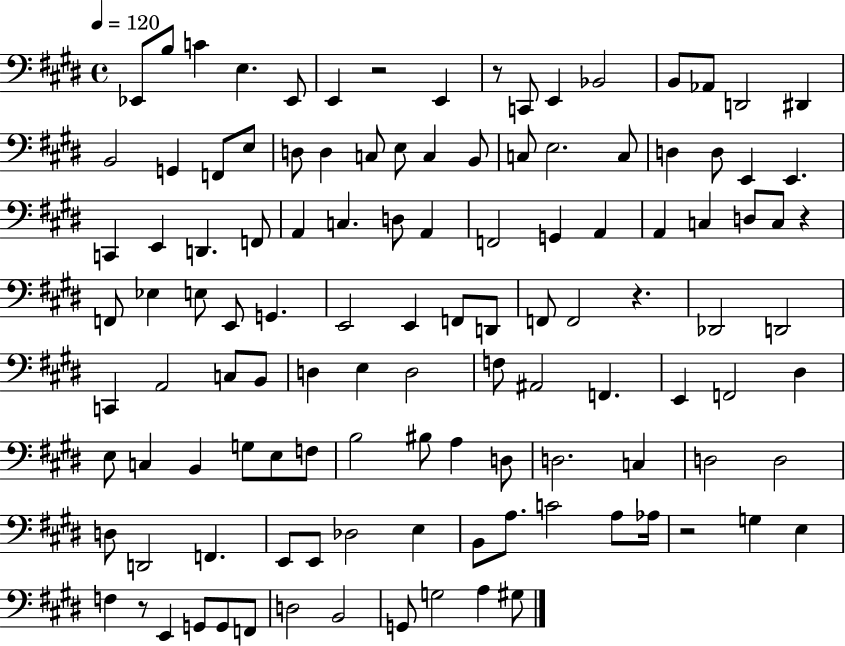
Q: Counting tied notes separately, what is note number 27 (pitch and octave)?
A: C3